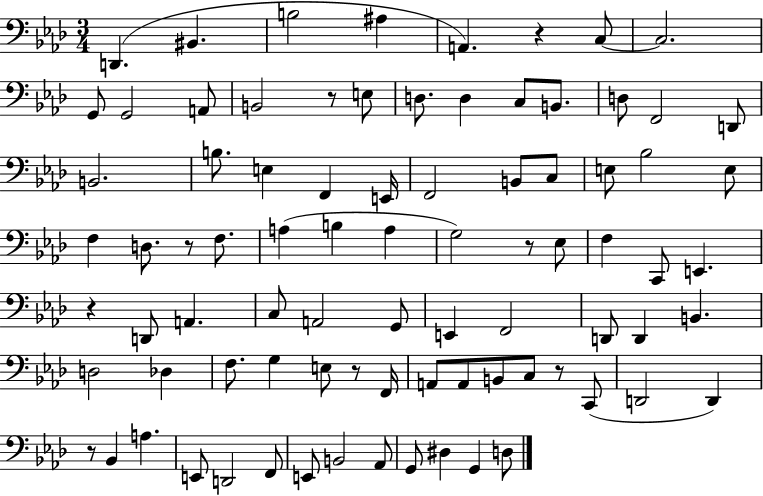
D2/q. B#2/q. B3/h A#3/q A2/q. R/q C3/e C3/h. G2/e G2/h A2/e B2/h R/e E3/e D3/e. D3/q C3/e B2/e. D3/e F2/h D2/e B2/h. B3/e. E3/q F2/q E2/s F2/h B2/e C3/e E3/e Bb3/h E3/e F3/q D3/e. R/e F3/e. A3/q B3/q A3/q G3/h R/e Eb3/e F3/q C2/e E2/q. R/q D2/e A2/q. C3/e A2/h G2/e E2/q F2/h D2/e D2/q B2/q. D3/h Db3/q F3/e. G3/q E3/e R/e F2/s A2/e A2/e B2/e C3/e R/e C2/e D2/h D2/q R/e Bb2/q A3/q. E2/e D2/h F2/e E2/e B2/h Ab2/e G2/e D#3/q G2/q D3/e